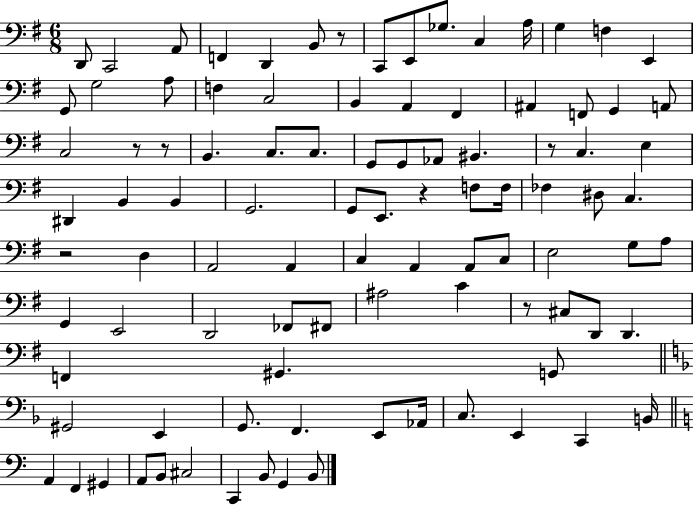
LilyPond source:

{
  \clef bass
  \numericTimeSignature
  \time 6/8
  \key g \major
  d,8 c,2 a,8 | f,4 d,4 b,8 r8 | c,8 e,8 ges8. c4 a16 | g4 f4 e,4 | \break g,8 g2 a8 | f4 c2 | b,4 a,4 fis,4 | ais,4 f,8 g,4 a,8 | \break c2 r8 r8 | b,4. c8. c8. | g,8 g,8 aes,8 bis,4. | r8 c4. e4 | \break dis,4 b,4 b,4 | g,2. | g,8 e,8. r4 f8 f16 | fes4 dis8 c4. | \break r2 d4 | a,2 a,4 | c4 a,4 a,8 c8 | e2 g8 a8 | \break g,4 e,2 | d,2 fes,8 fis,8 | ais2 c'4 | r8 cis8 d,8 d,4. | \break f,4 gis,4. g,8 | \bar "||" \break \key f \major gis,2 e,4 | g,8. f,4. e,8 aes,16 | c8. e,4 c,4 b,16 | \bar "||" \break \key c \major a,4 f,4 gis,4 | a,8 b,8 cis2 | c,4 b,8 g,4 b,8 | \bar "|."
}